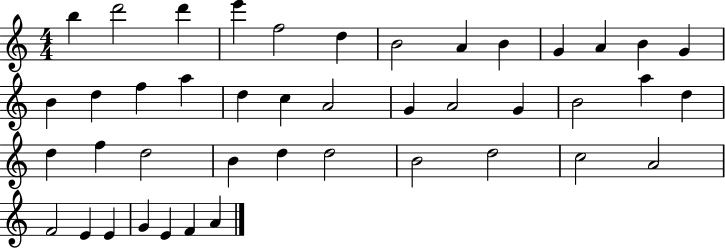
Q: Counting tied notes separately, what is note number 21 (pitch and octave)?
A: G4